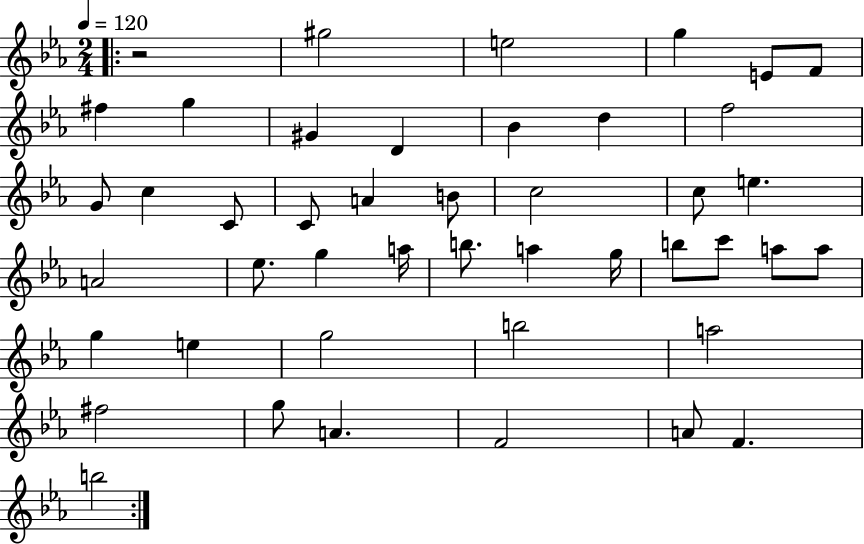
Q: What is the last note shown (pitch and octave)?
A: B5